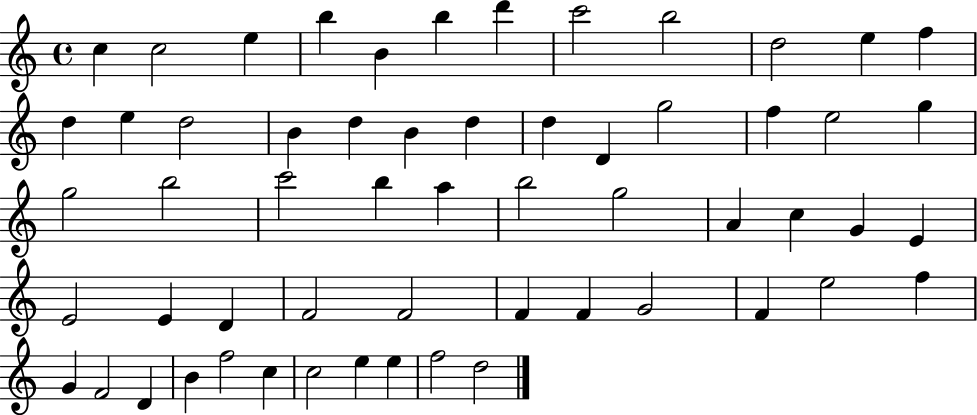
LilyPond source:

{
  \clef treble
  \time 4/4
  \defaultTimeSignature
  \key c \major
  c''4 c''2 e''4 | b''4 b'4 b''4 d'''4 | c'''2 b''2 | d''2 e''4 f''4 | \break d''4 e''4 d''2 | b'4 d''4 b'4 d''4 | d''4 d'4 g''2 | f''4 e''2 g''4 | \break g''2 b''2 | c'''2 b''4 a''4 | b''2 g''2 | a'4 c''4 g'4 e'4 | \break e'2 e'4 d'4 | f'2 f'2 | f'4 f'4 g'2 | f'4 e''2 f''4 | \break g'4 f'2 d'4 | b'4 f''2 c''4 | c''2 e''4 e''4 | f''2 d''2 | \break \bar "|."
}